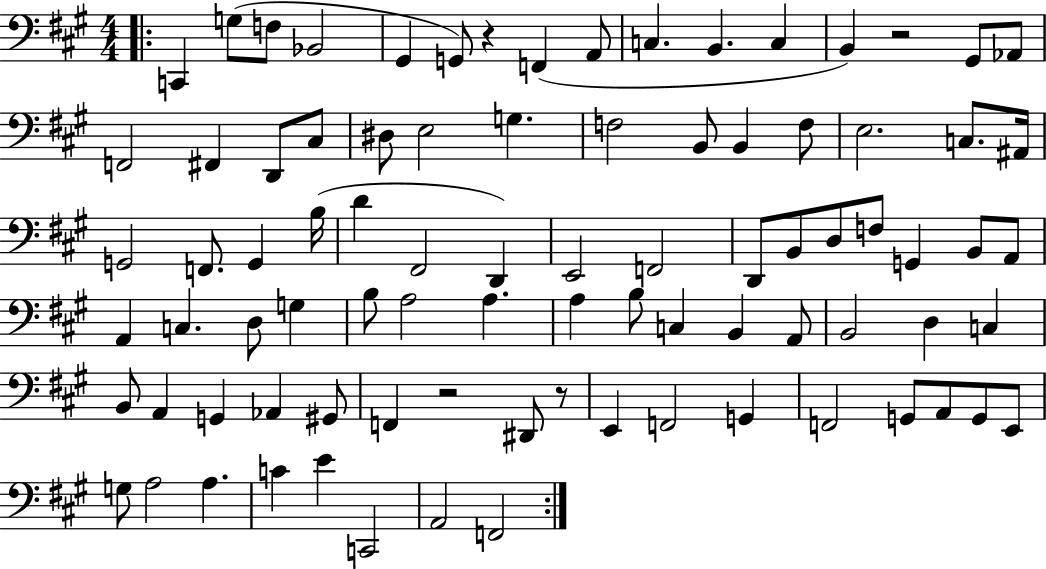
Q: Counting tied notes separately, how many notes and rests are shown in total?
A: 86